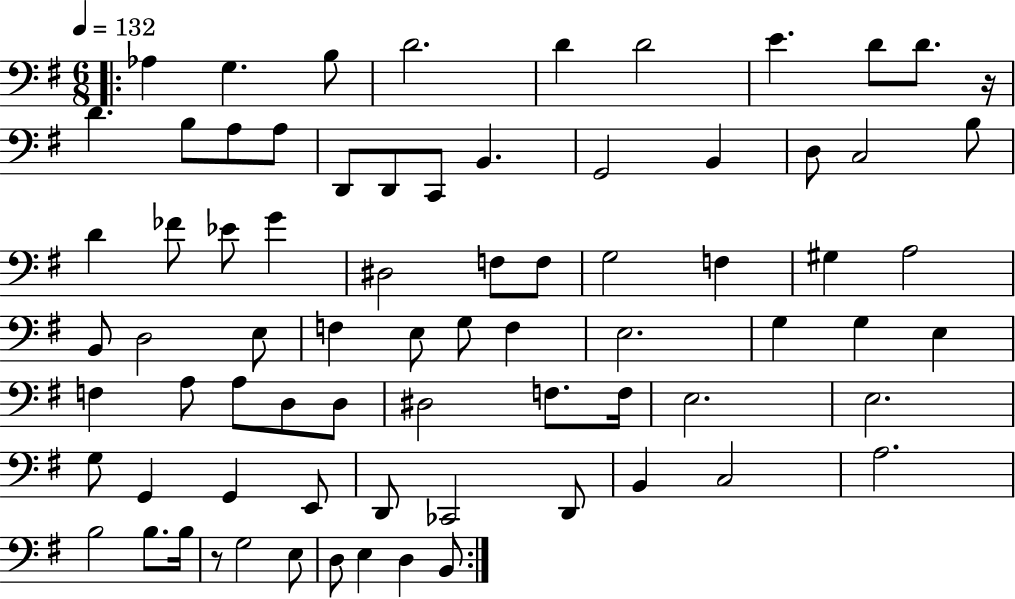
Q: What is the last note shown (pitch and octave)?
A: B2